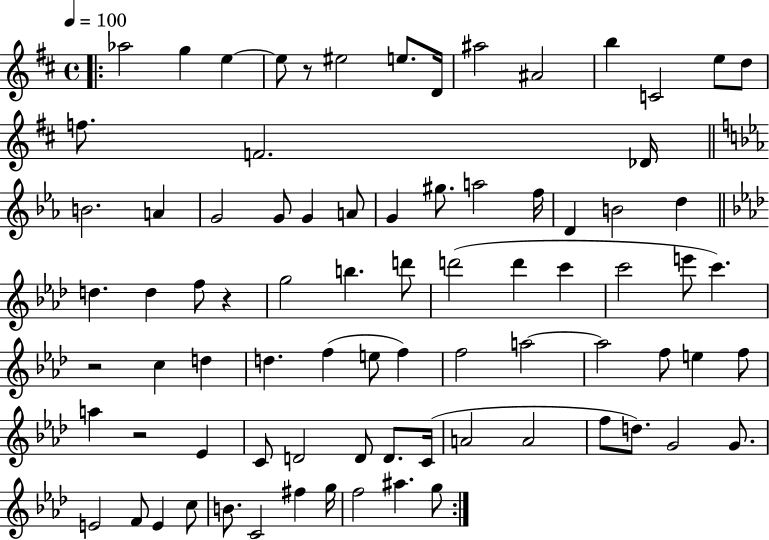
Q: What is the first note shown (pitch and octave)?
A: Ab5